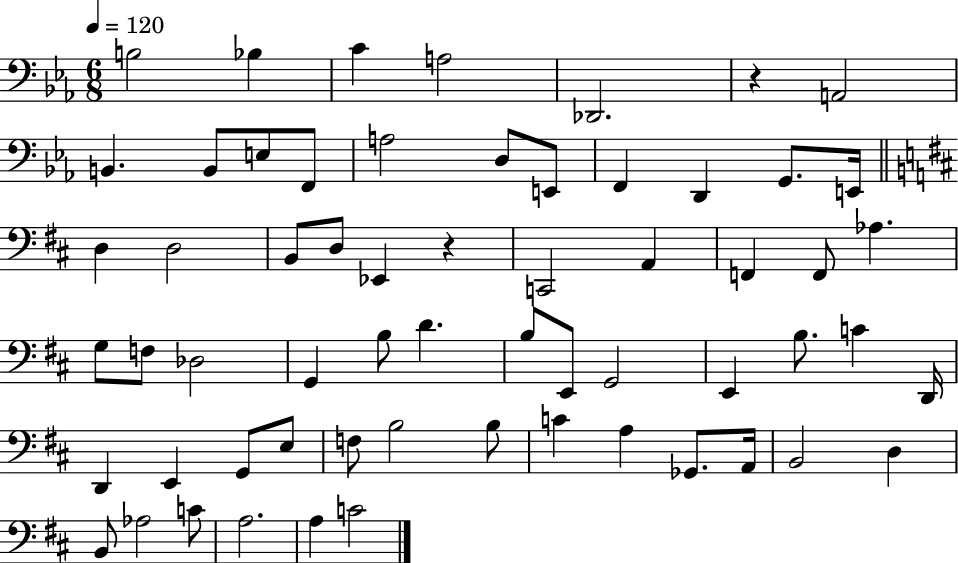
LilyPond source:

{
  \clef bass
  \numericTimeSignature
  \time 6/8
  \key ees \major
  \tempo 4 = 120
  b2 bes4 | c'4 a2 | des,2. | r4 a,2 | \break b,4. b,8 e8 f,8 | a2 d8 e,8 | f,4 d,4 g,8. e,16 | \bar "||" \break \key d \major d4 d2 | b,8 d8 ees,4 r4 | c,2 a,4 | f,4 f,8 aes4. | \break g8 f8 des2 | g,4 b8 d'4. | b8 e,8 g,2 | e,4 b8. c'4 d,16 | \break d,4 e,4 g,8 e8 | f8 b2 b8 | c'4 a4 ges,8. a,16 | b,2 d4 | \break b,8 aes2 c'8 | a2. | a4 c'2 | \bar "|."
}